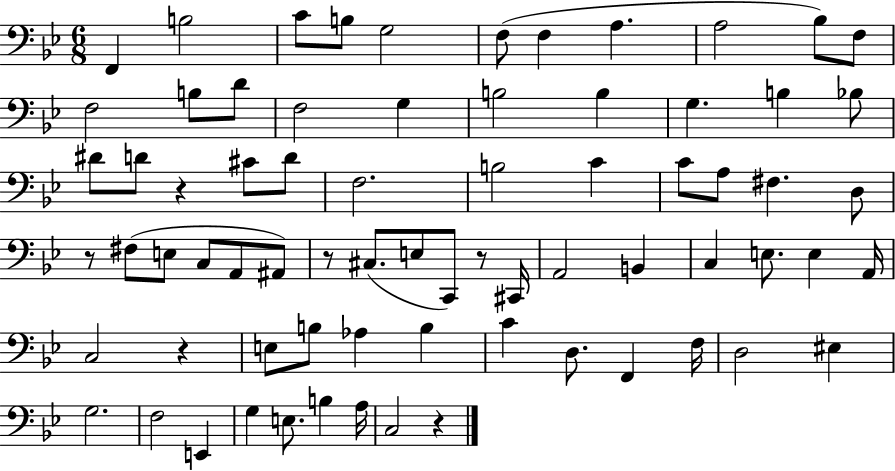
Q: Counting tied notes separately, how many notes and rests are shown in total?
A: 72